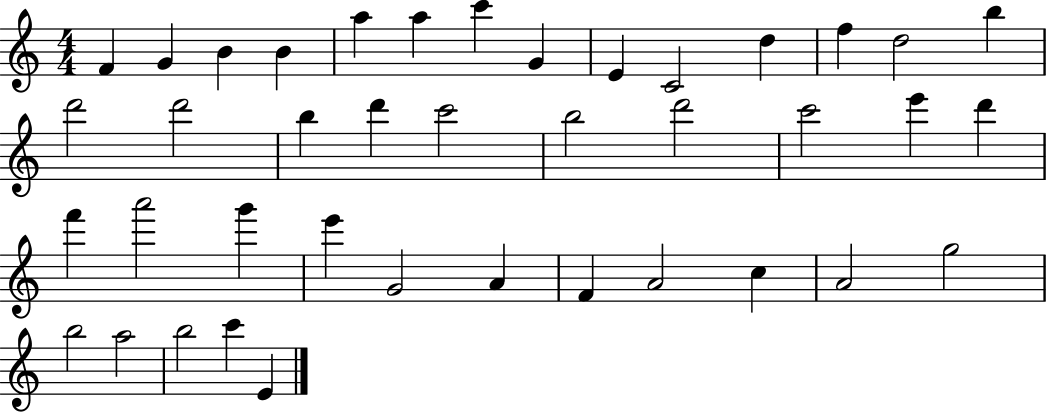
F4/q G4/q B4/q B4/q A5/q A5/q C6/q G4/q E4/q C4/h D5/q F5/q D5/h B5/q D6/h D6/h B5/q D6/q C6/h B5/h D6/h C6/h E6/q D6/q F6/q A6/h G6/q E6/q G4/h A4/q F4/q A4/h C5/q A4/h G5/h B5/h A5/h B5/h C6/q E4/q